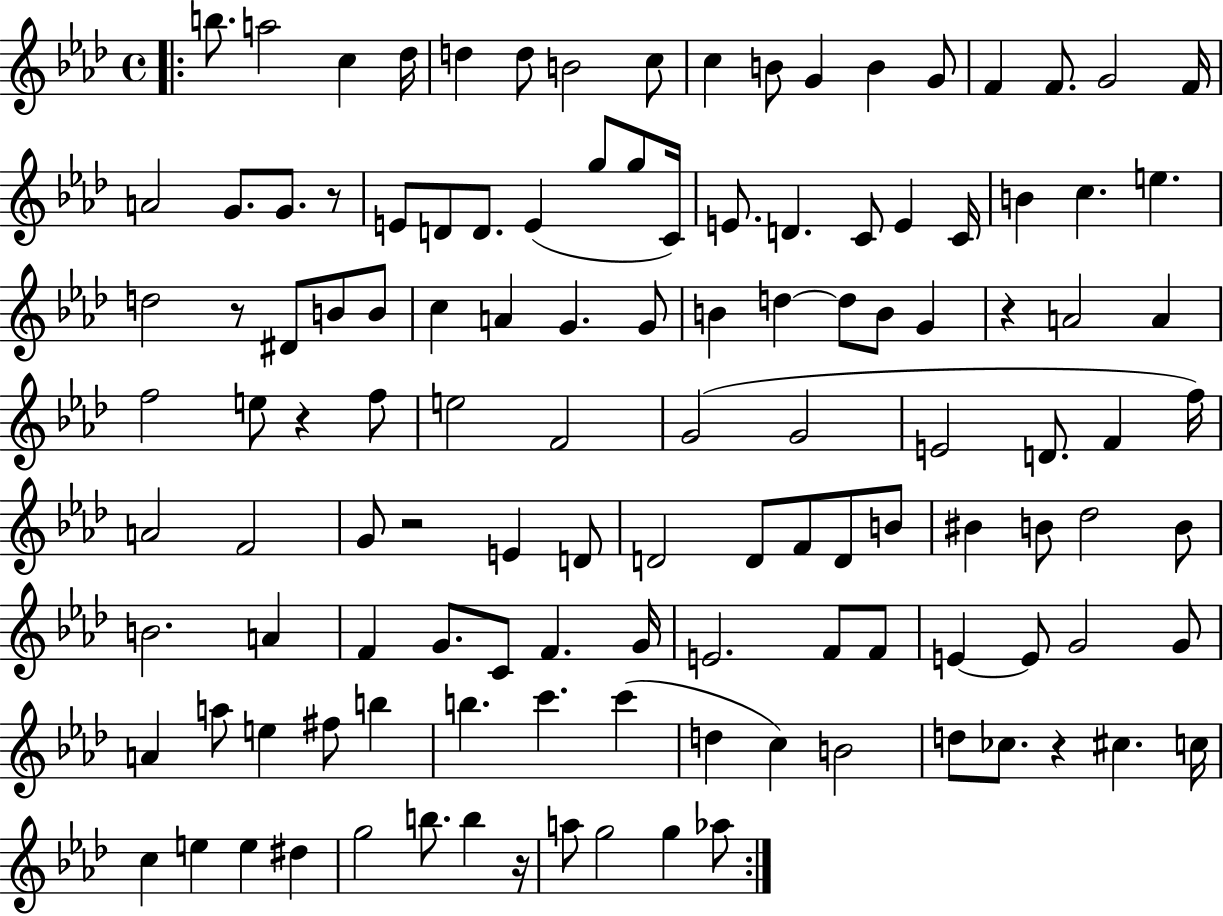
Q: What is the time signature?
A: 4/4